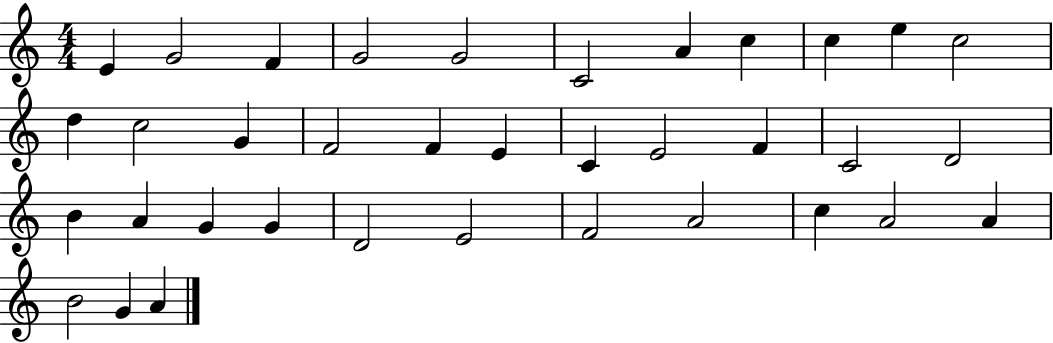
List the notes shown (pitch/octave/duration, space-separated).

E4/q G4/h F4/q G4/h G4/h C4/h A4/q C5/q C5/q E5/q C5/h D5/q C5/h G4/q F4/h F4/q E4/q C4/q E4/h F4/q C4/h D4/h B4/q A4/q G4/q G4/q D4/h E4/h F4/h A4/h C5/q A4/h A4/q B4/h G4/q A4/q